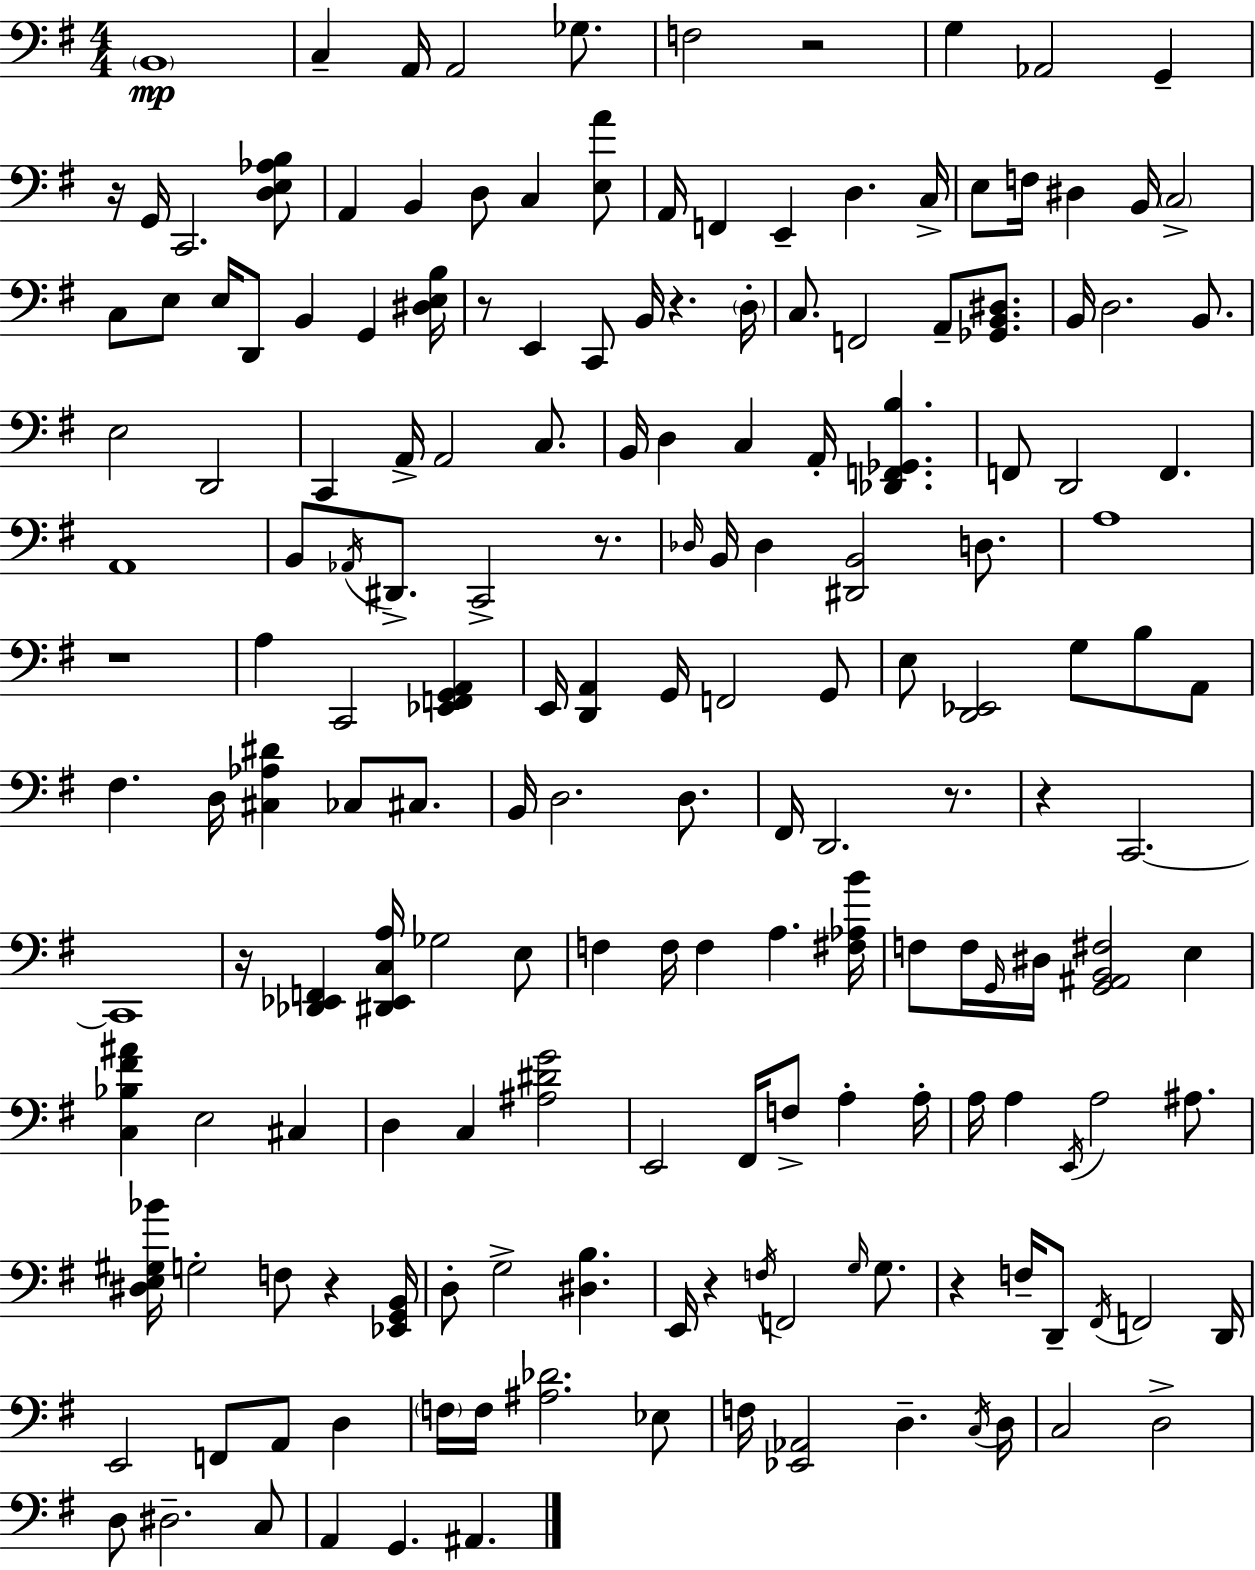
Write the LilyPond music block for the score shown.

{
  \clef bass
  \numericTimeSignature
  \time 4/4
  \key g \major
  \parenthesize b,1\mp | c4-- a,16 a,2 ges8. | f2 r2 | g4 aes,2 g,4-- | \break r16 g,16 c,2. <d e aes b>8 | a,4 b,4 d8 c4 <e a'>8 | a,16 f,4 e,4-- d4. c16-> | e8 f16 dis4 b,16 \parenthesize c2-> | \break c8 e8 e16 d,8 b,4 g,4 <dis e b>16 | r8 e,4 c,8 b,16 r4. \parenthesize d16-. | c8. f,2 a,8-- <ges, b, dis>8. | b,16 d2. b,8. | \break e2 d,2 | c,4 a,16-> a,2 c8. | b,16 d4 c4 a,16-. <des, f, ges, b>4. | f,8 d,2 f,4. | \break a,1 | b,8 \acciaccatura { aes,16 } dis,8.-> c,2-> r8. | \grace { des16 } b,16 des4 <dis, b,>2 d8. | a1 | \break r1 | a4 c,2 <ees, f, g, a,>4 | e,16 <d, a,>4 g,16 f,2 g,8 | e8 <d, ees,>2 g8 b8 a,8 | \break fis4. d16 <cis aes dis'>4 ces8 cis8. | b,16 d2. d8. | fis,16 d,2. r8. | r4 c,2.~ | \break c,1 | r16 <des, ees, f,>4 <dis, ees, c a>16 ges2 e8 | f4 f16 f4 a4. <fis aes b'>16 | f8 f16 \grace { g,16 } dis16 <g, ais, b, fis>2 e4 | \break <c bes fis' ais'>4 e2 cis4 | d4 c4 <ais dis' g'>2 | e,2 fis,16 f8-> a4-. a16-. | a16 a4 \acciaccatura { e,16 } a2 ais8. | \break <dis e gis bes'>16 g2-. f8 r4 <ees, g, b,>16 | d8-. g2-> <dis b>4. | e,16 r4 \acciaccatura { f16 } f,2 \grace { g16 } g8. | r4 f16-- d,8-- \acciaccatura { fis,16 } f,2 d,16 | \break e,2 f,8 a,8 d4 | \parenthesize f16 f16 <ais des'>2. ees8 | f16 <ees, aes,>2 d4.-- \acciaccatura { c16 } d16 | c2 d2-> | \break d8 dis2.-- c8 | a,4 g,4. ais,4. | \bar "|."
}